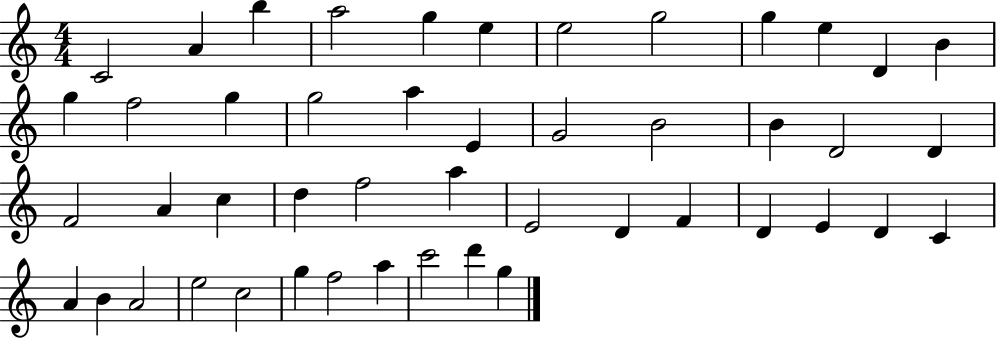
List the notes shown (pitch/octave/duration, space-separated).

C4/h A4/q B5/q A5/h G5/q E5/q E5/h G5/h G5/q E5/q D4/q B4/q G5/q F5/h G5/q G5/h A5/q E4/q G4/h B4/h B4/q D4/h D4/q F4/h A4/q C5/q D5/q F5/h A5/q E4/h D4/q F4/q D4/q E4/q D4/q C4/q A4/q B4/q A4/h E5/h C5/h G5/q F5/h A5/q C6/h D6/q G5/q